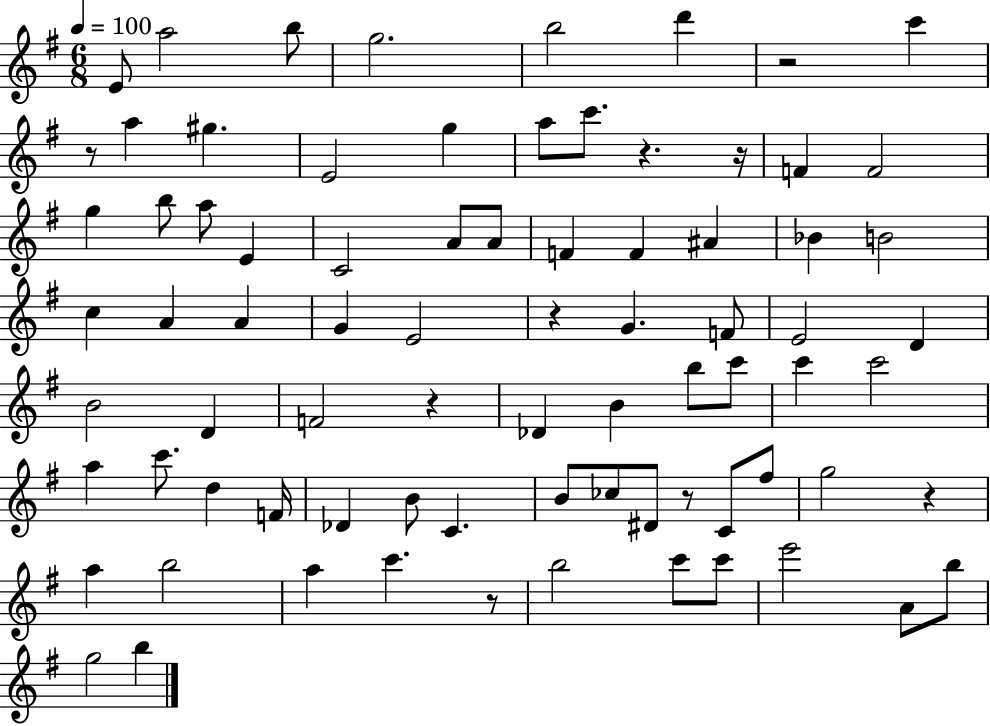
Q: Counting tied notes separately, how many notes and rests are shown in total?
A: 79